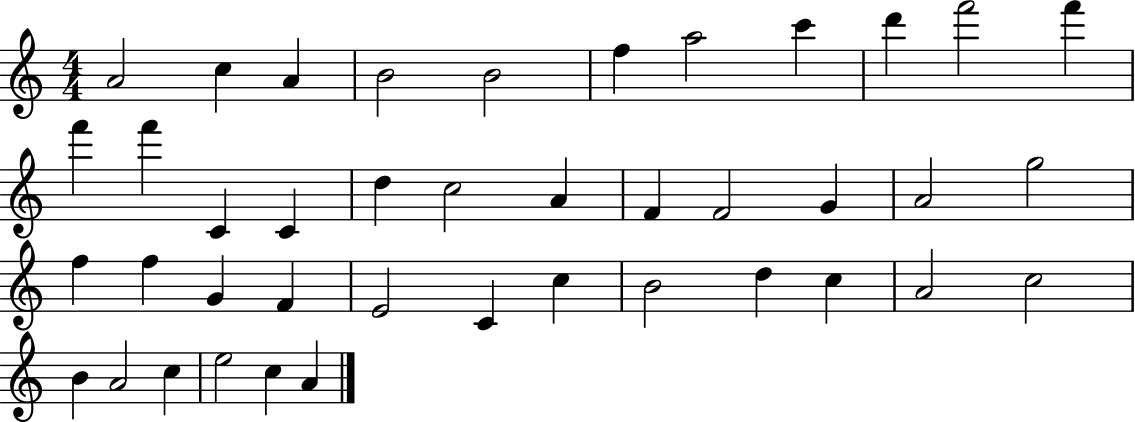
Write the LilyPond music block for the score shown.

{
  \clef treble
  \numericTimeSignature
  \time 4/4
  \key c \major
  a'2 c''4 a'4 | b'2 b'2 | f''4 a''2 c'''4 | d'''4 f'''2 f'''4 | \break f'''4 f'''4 c'4 c'4 | d''4 c''2 a'4 | f'4 f'2 g'4 | a'2 g''2 | \break f''4 f''4 g'4 f'4 | e'2 c'4 c''4 | b'2 d''4 c''4 | a'2 c''2 | \break b'4 a'2 c''4 | e''2 c''4 a'4 | \bar "|."
}